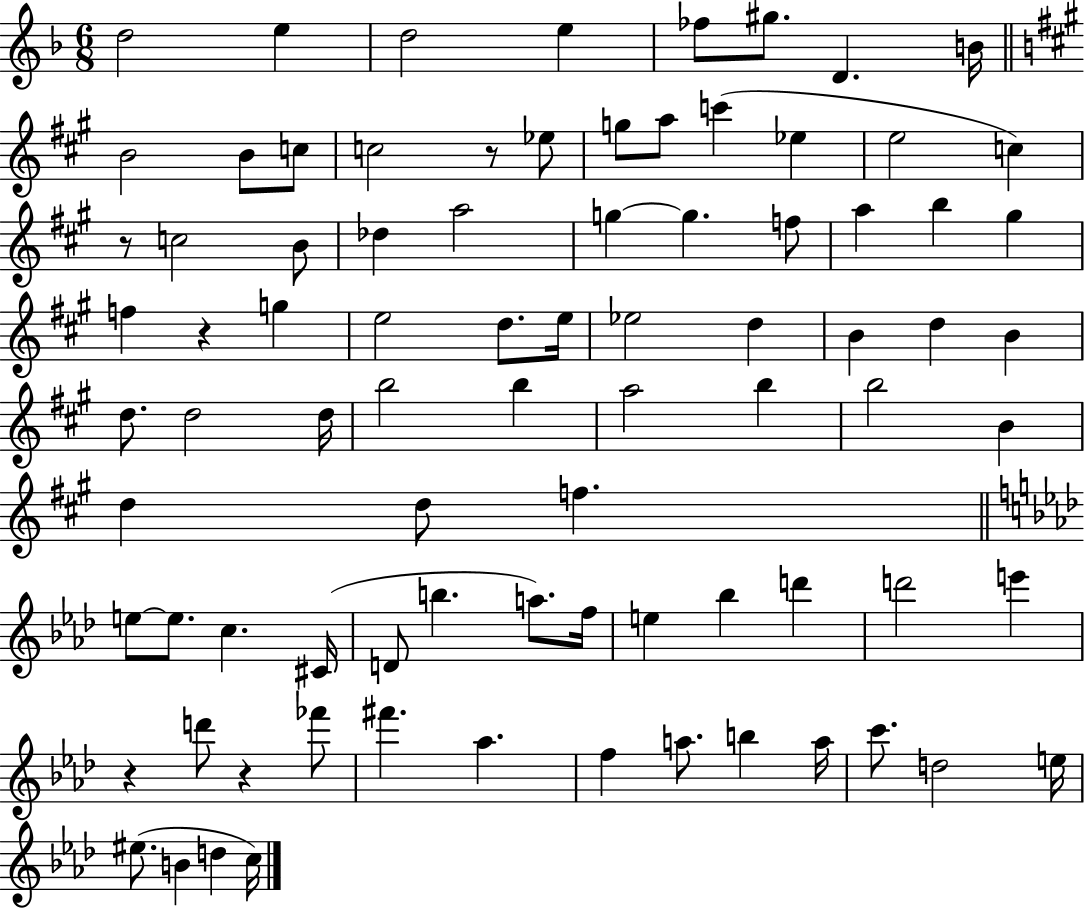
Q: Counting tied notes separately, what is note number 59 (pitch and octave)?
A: F5